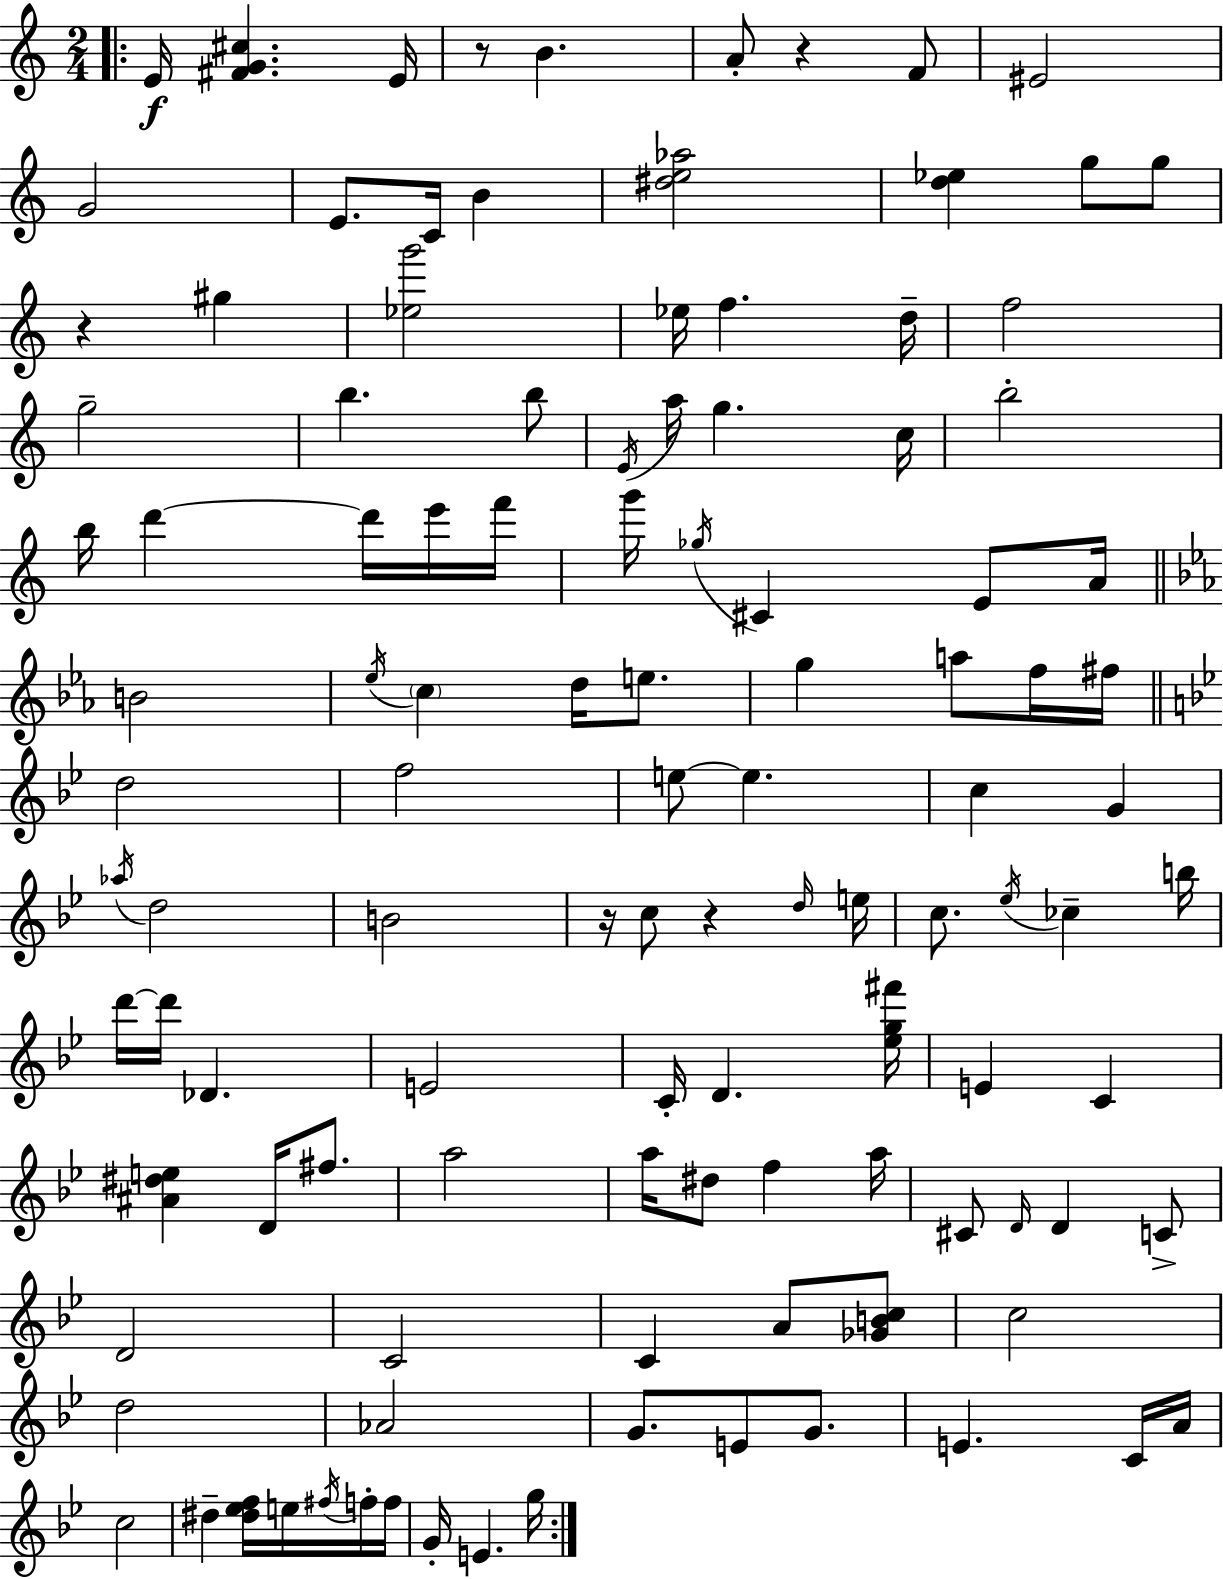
E4/s [F#4,G4,C#5]/q. E4/s R/e B4/q. A4/e R/q F4/e E#4/h G4/h E4/e. C4/s B4/q [D#5,E5,Ab5]/h [D5,Eb5]/q G5/e G5/e R/q G#5/q [Eb5,G6]/h Eb5/s F5/q. D5/s F5/h G5/h B5/q. B5/e {E4/s} A5/s G5/q. C5/s B5/h B5/s D6/q D6/s E6/s F6/s G6/s {Gb5/s} C#4/q E4/e A4/s B4/h {Eb5/s} C5/q D5/s E5/e. G5/q A5/e F5/s F#5/s D5/h F5/h E5/e E5/q. C5/q G4/q {Ab5/s} D5/h B4/h R/s C5/e R/q {D5/s} E5/s C5/e. {Eb5/s} Cb5/q B5/s D6/s D6/s Db4/q. E4/h C4/s D4/q. [Eb5,G5,F#6]/s E4/q C4/q [A#4,D#5,E5]/q D4/s F#5/e. A5/h A5/s D#5/e F5/q A5/s C#4/e {D4/s} D4/q C4/e D4/h C4/h C4/q A4/e [Gb4,B4,C5]/e C5/h D5/h Ab4/h G4/e. E4/e G4/e. E4/q. C4/s A4/s C5/h D#5/q [D#5,Eb5,F5]/s E5/s {F#5/s} F5/s F5/s G4/s E4/q. G5/s